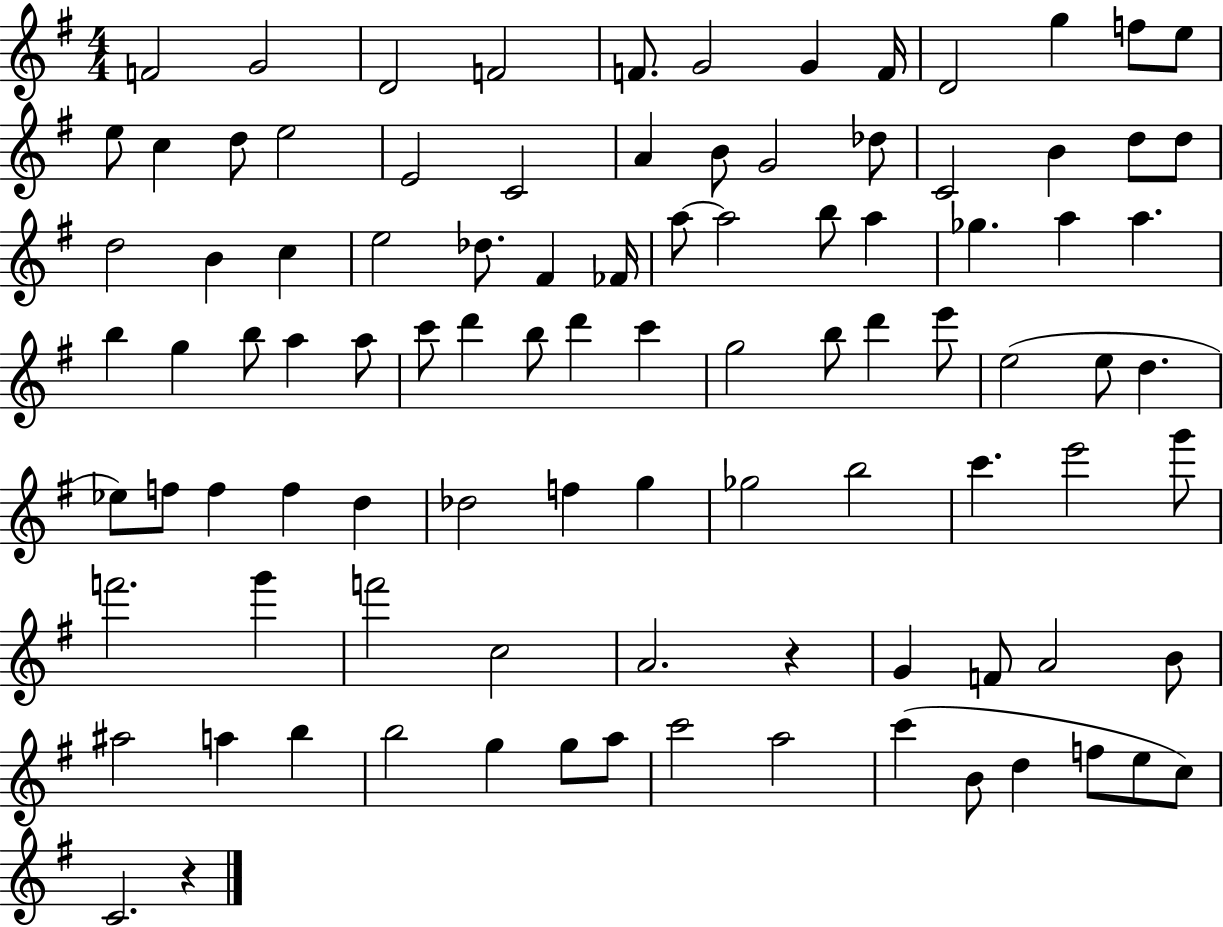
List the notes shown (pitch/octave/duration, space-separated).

F4/h G4/h D4/h F4/h F4/e. G4/h G4/q F4/s D4/h G5/q F5/e E5/e E5/e C5/q D5/e E5/h E4/h C4/h A4/q B4/e G4/h Db5/e C4/h B4/q D5/e D5/e D5/h B4/q C5/q E5/h Db5/e. F#4/q Fb4/s A5/e A5/h B5/e A5/q Gb5/q. A5/q A5/q. B5/q G5/q B5/e A5/q A5/e C6/e D6/q B5/e D6/q C6/q G5/h B5/e D6/q E6/e E5/h E5/e D5/q. Eb5/e F5/e F5/q F5/q D5/q Db5/h F5/q G5/q Gb5/h B5/h C6/q. E6/h G6/e F6/h. G6/q F6/h C5/h A4/h. R/q G4/q F4/e A4/h B4/e A#5/h A5/q B5/q B5/h G5/q G5/e A5/e C6/h A5/h C6/q B4/e D5/q F5/e E5/e C5/e C4/h. R/q